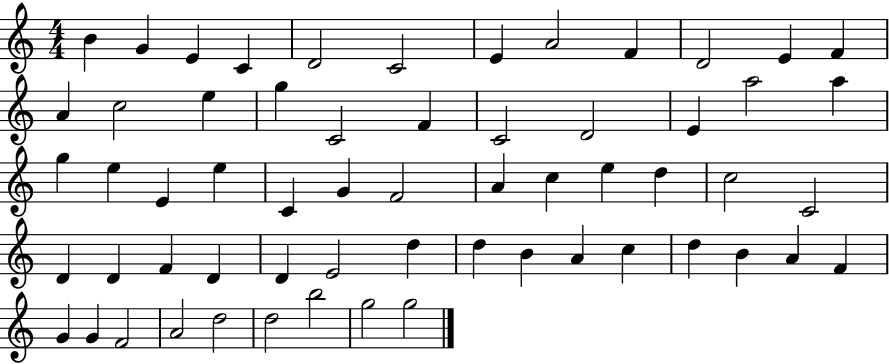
X:1
T:
M:4/4
L:1/8
K:C
B2 G2 E2 C2 | D4 C4 | E2 A4 F2 | D4 E2 F2 |
A2 c4 e2 | g2 C4 F2 | C4 D4 | E2 a4 a2 |
g2 e2 E2 e2 | C2 G2 F4 | A2 c2 e2 d2 | c4 C4 |
D2 D2 F2 D2 | D2 E4 d2 | d2 B2 A2 c2 | d2 B2 A2 F2 |
G2 G2 F4 | A4 d4 | d4 b4 | g4 g4 |]